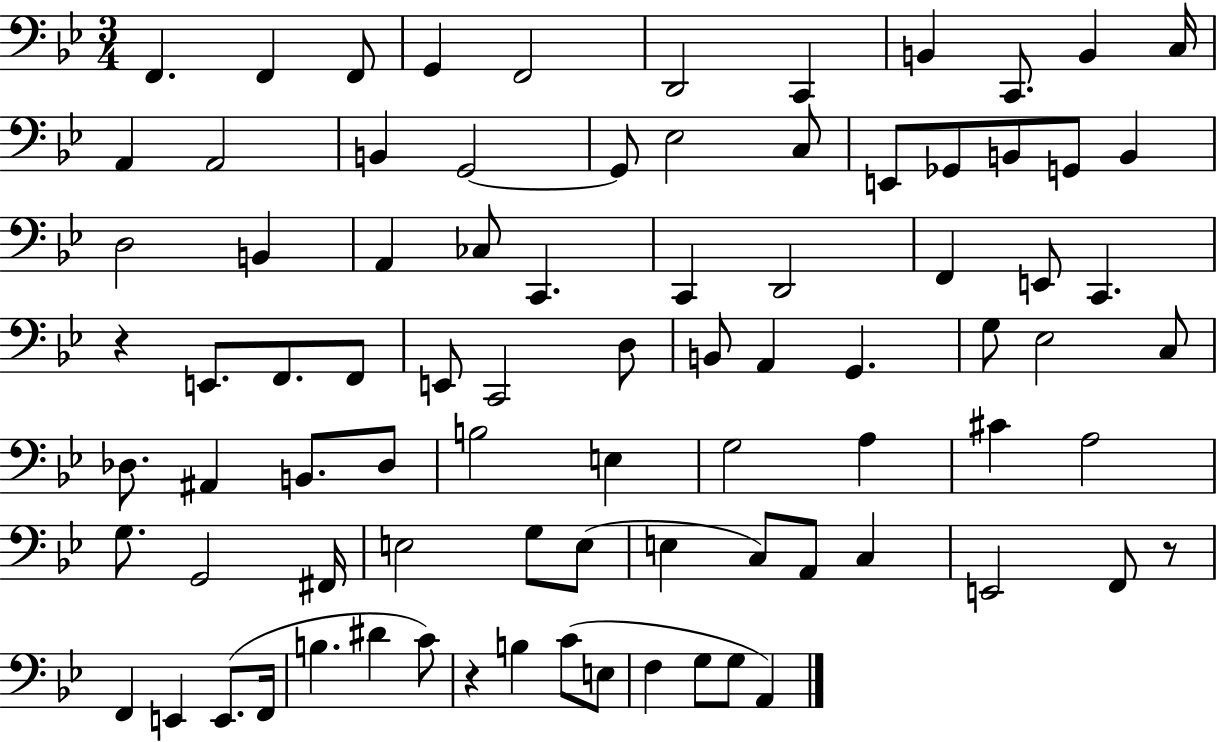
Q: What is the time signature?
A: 3/4